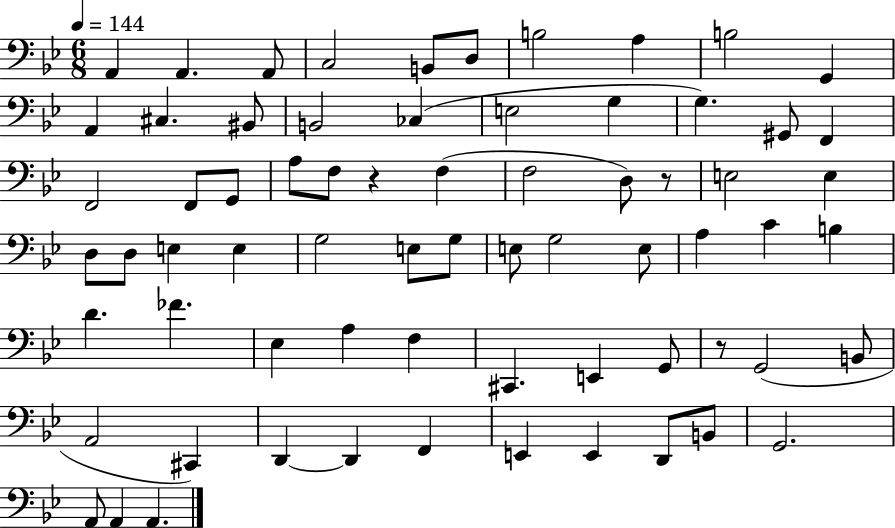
X:1
T:
M:6/8
L:1/8
Q:1/4=144
K:Bb clef=bass
A,,2 A,,3 A,, | C,4 =B,, D, | =B,4 A,2 | =B,4 G,,2 |
A,,2 ^C,3 ^B,, | =B,,4 (_C,2 | =E,4 G,2 | G,3) ^G,, F,,2 |
F,,4 F,, G,, | A, F, z2 (F,2 | F,4 D,) z | =E,4 =E,2 |
D, D, =E,2 =E,2 | G,4 =E, G, | =E, G,4 =E, | A,2 C2 =B,2 |
D3 _F3 | E,2 A,2 F,2 | ^C,,3 =E,,2 G,, | z (G,,4 =B,, |
A,,4 ^C,,2) | D,,2- D,,2 F,,2 | =E,,2 =E,,2 D,, =B,, | G,,6 |
A,, A,,2 A,,3 |]